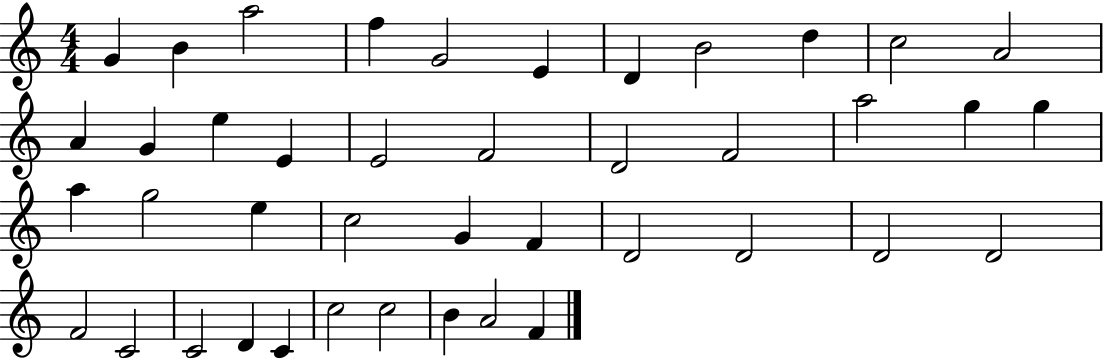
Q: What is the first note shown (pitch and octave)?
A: G4